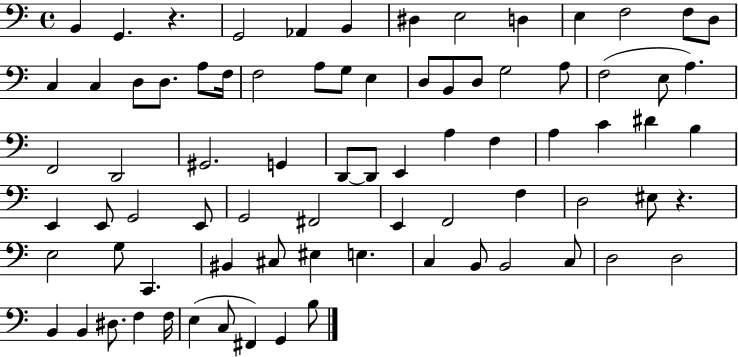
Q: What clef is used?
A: bass